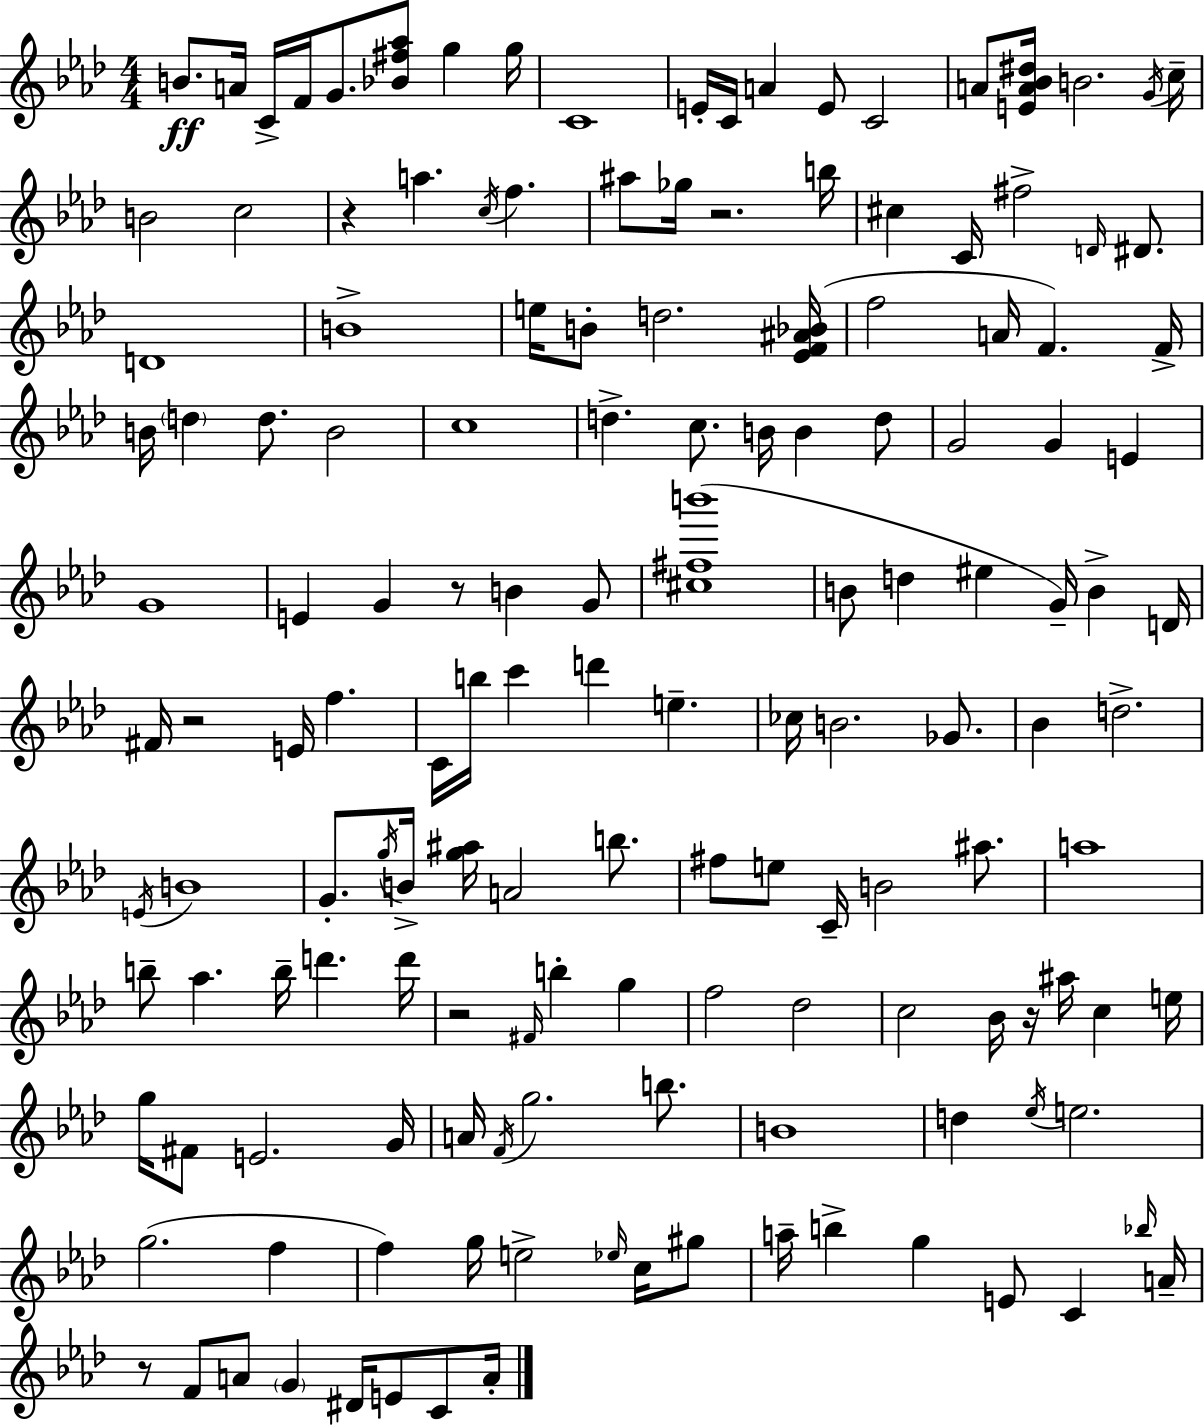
X:1
T:
M:4/4
L:1/8
K:Fm
!ff!=B3/2 =A/2 !accent!C/2 F/2 G3/2 [_B^f_a] g2 g/2 | C8 | .=E/2 C/2 =A2 =E C4 | =A [=E=AB^d]/2 =B6 {/G/2} !tenuto!c/2 |
=B4 c4 | z2 =a3 {/c/2} f3 | ^a _g/2 z6 =b/2 | ^c2 =C/2 !accent!^f4 {=D/2} ^D3/2 |
=D8 | !accent!=B8 | =e/2 .=B =d6 ([_EF^A_B]/2 | f4 =A/2 F3) !accent!F/2 |
=B/2 =d2 =d3/2 =B4 | c8 | !accent!=d3 c3/2 =B/2 =B2 =d | G4 G2 =E2 |
G8 | =E2 G2 z =B2 G | ([^c^f=b']8 | =B =d2 ^e2 !tenuto!G/2) !accent!=B2 =D/2 |
^F/2 z4 =E/2 =f3 | C/2 =b/2 c'2 =d'2 !tenuto!=e3 | _c/2 =B6 _G3/2 | B2 !accent!=d6 |
{/=E/2} =B8 | .G3/2 {/g/2} !accent!=B/2 [g^a]/2 =A4 =b3/2 | ^f =e !tenuto!C/2 =B4 ^a3/2 | =a8 |
!tenuto!=b a3 !tenuto!=b/2 =d'3 =d'/2 | z4 {^F/2} .=b2 g2 | f4 d4 | c4 B/2 z/2 ^a/2 c2 =e/2 |
g/2 ^F =E6 G/2 | =A/2 {/F/2} g6 =b3/2 | =B8 | =d2 {/e/2} =e6 |
(g6 f2 | f2) g/2 !accent!=e4 {_e/2} c/2 ^g | !tenuto!=a/2 !accent!=b2 g2 =E C2 {_b/2} !tenuto!=A/2 | z F =A G2 ^D/2 =E C .=A/2 |]